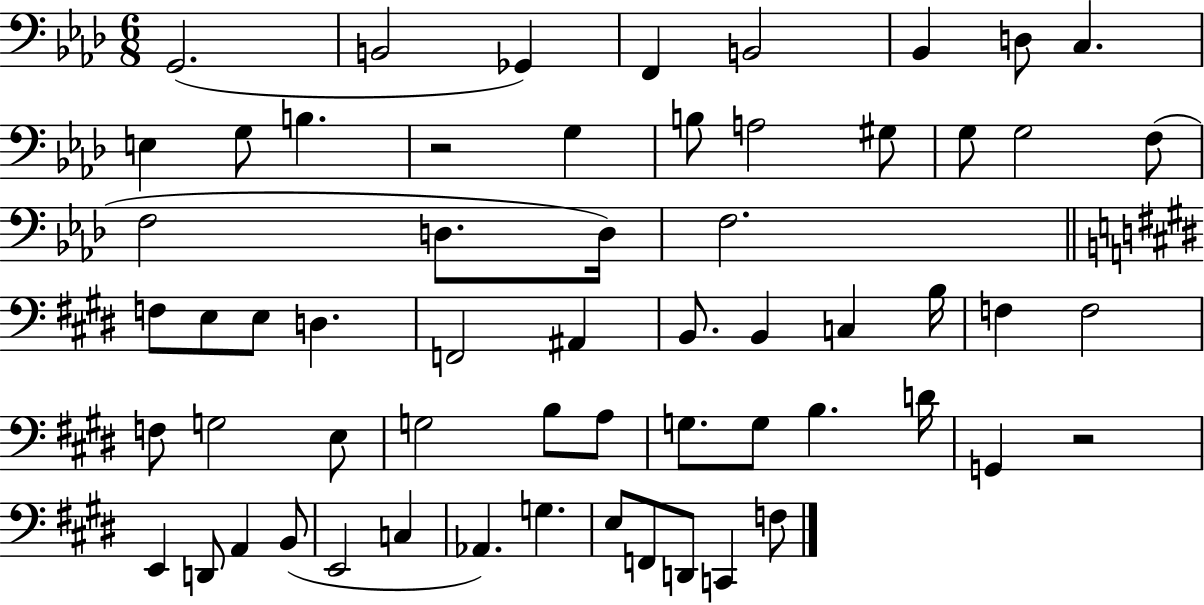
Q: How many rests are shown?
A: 2